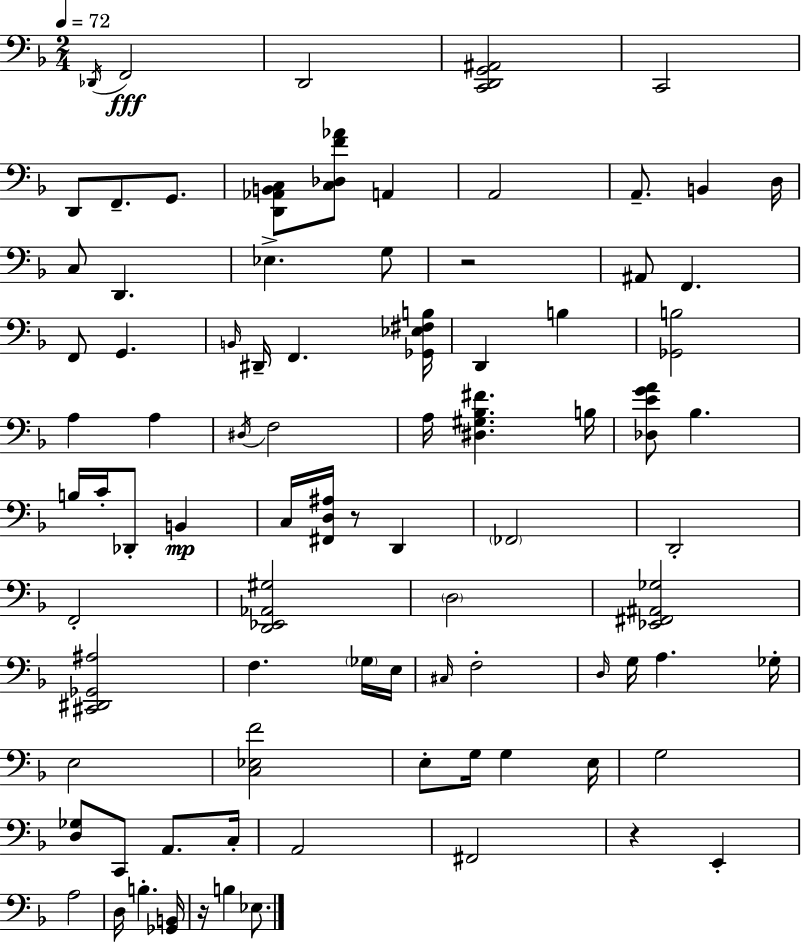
{
  \clef bass
  \numericTimeSignature
  \time 2/4
  \key f \major
  \tempo 4 = 72
  \acciaccatura { des,16 }\fff f,2 | d,2 | <c, d, g, ais,>2 | c,2 | \break d,8 f,8.-- g,8. | <d, aes, b, c>8 <c des f' aes'>8 a,4 | a,2 | a,8.-- b,4 d16 | \break c8 d,4. | ees4.-> g8 | r2 | ais,8 f,4. | \break f,8 g,4. | \grace { b,16 } dis,16-- f,4. <ges, ees fis b>16 | d,4 b4 | <ges, b>2 | \break a4 a4 | \acciaccatura { dis16 } f2 | a16 <dis gis bes fis'>4. b16 | <des e' g' a'>8 bes4. | \break b16 c'16-. des,8-. b,4\mp | c16 <fis, d ais>16 r8 d,4 | \parenthesize fes,2 | d,2-. | \break f,2-. | <d, ees, aes, gis>2 | \parenthesize d2 | <ees, fis, ais, ges>2 | \break <cis, dis, ges, ais>2 | f4. \parenthesize ges16 e16 | \grace { cis16 } f2-. | \grace { d16 } g16 a4. ges16-. | \break e2 | <c ees f'>2 | e8-. g16 g4 e16 | g2 | \break <d ges>8 c,8 a,8. c16-. | a,2 | fis,2 | r4 e,4-. | \break a2 | d16 b4.-. <ges, b,>16 | r16 b4 ees8. | \bar "|."
}